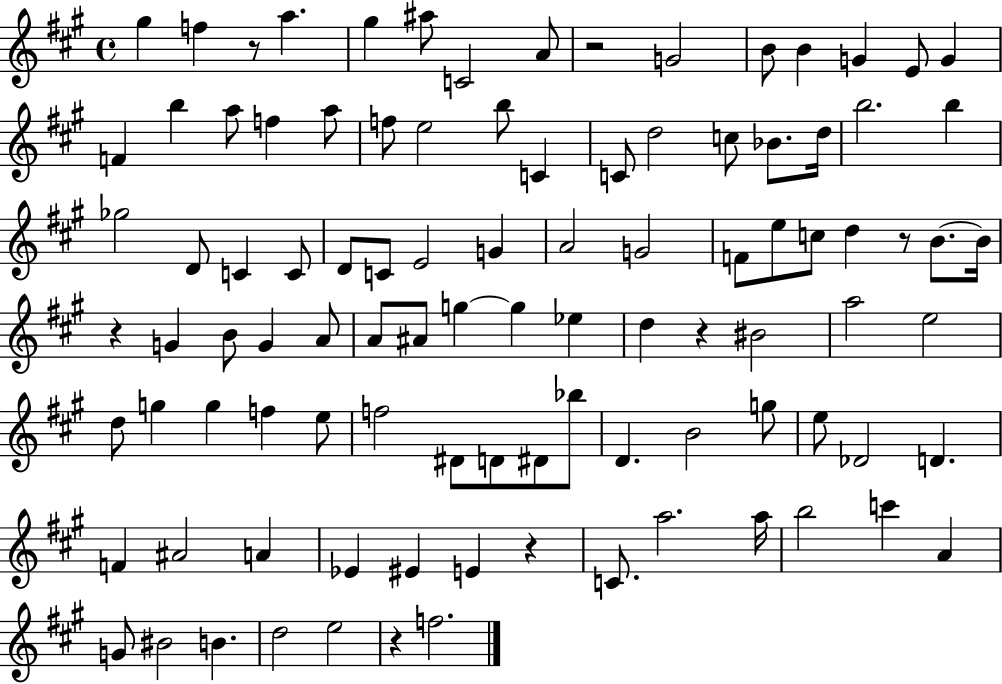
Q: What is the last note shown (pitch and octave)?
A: F5